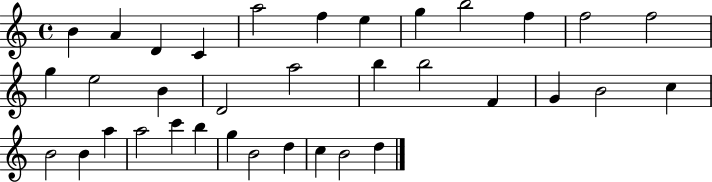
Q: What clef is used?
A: treble